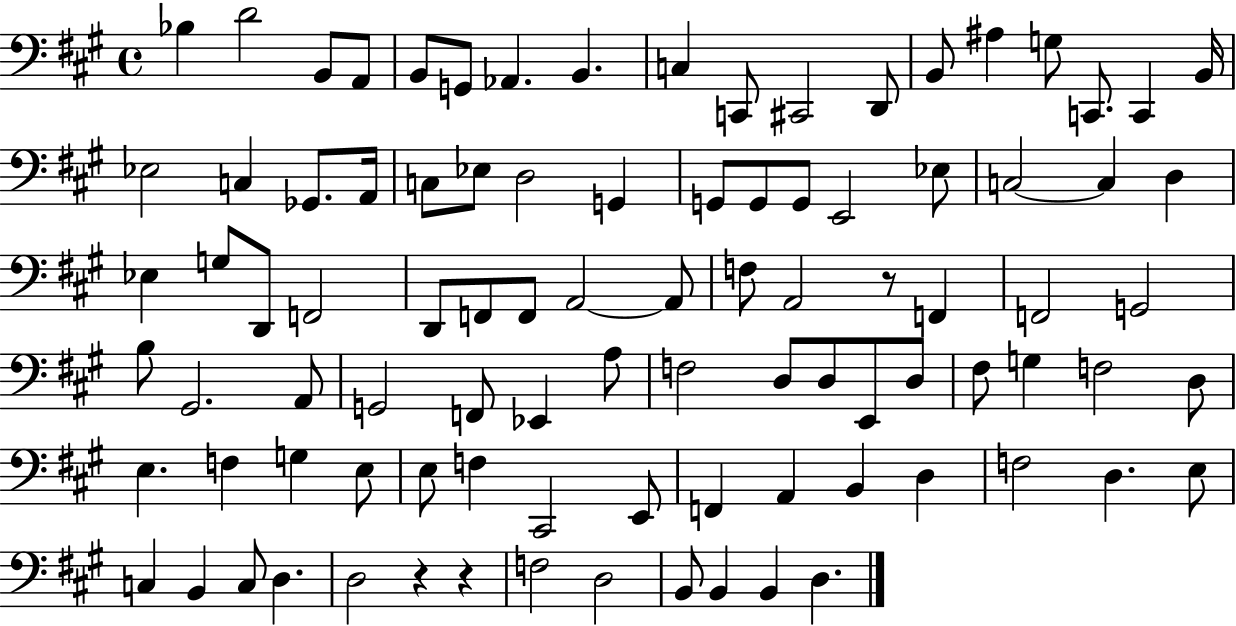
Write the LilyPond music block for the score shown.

{
  \clef bass
  \time 4/4
  \defaultTimeSignature
  \key a \major
  bes4 d'2 b,8 a,8 | b,8 g,8 aes,4. b,4. | c4 c,8 cis,2 d,8 | b,8 ais4 g8 c,8. c,4 b,16 | \break ees2 c4 ges,8. a,16 | c8 ees8 d2 g,4 | g,8 g,8 g,8 e,2 ees8 | c2~ c4 d4 | \break ees4 g8 d,8 f,2 | d,8 f,8 f,8 a,2~ a,8 | f8 a,2 r8 f,4 | f,2 g,2 | \break b8 gis,2. a,8 | g,2 f,8 ees,4 a8 | f2 d8 d8 e,8 d8 | fis8 g4 f2 d8 | \break e4. f4 g4 e8 | e8 f4 cis,2 e,8 | f,4 a,4 b,4 d4 | f2 d4. e8 | \break c4 b,4 c8 d4. | d2 r4 r4 | f2 d2 | b,8 b,4 b,4 d4. | \break \bar "|."
}